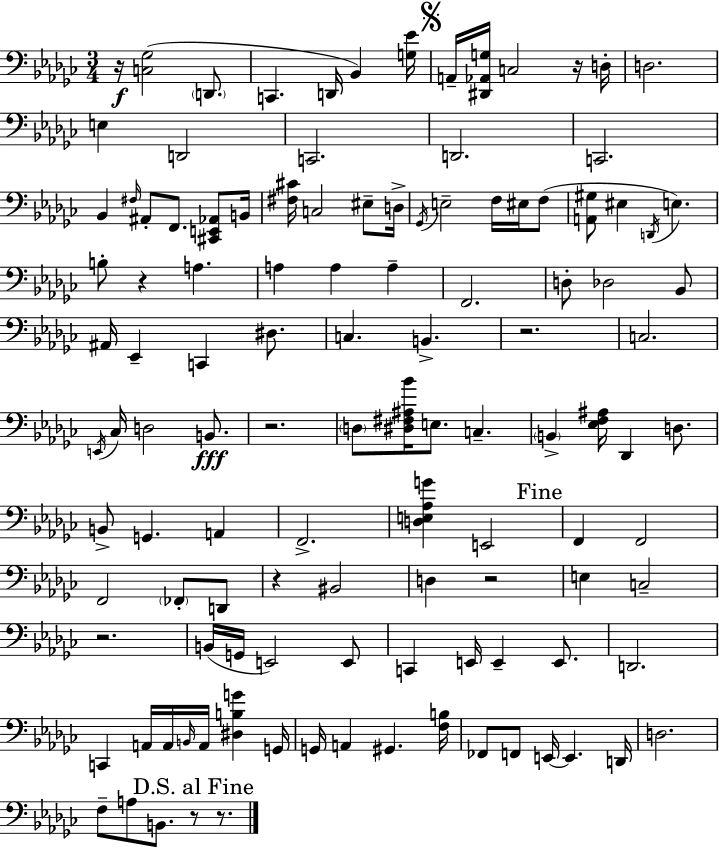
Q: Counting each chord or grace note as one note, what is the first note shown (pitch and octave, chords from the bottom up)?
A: [C3,Gb3]